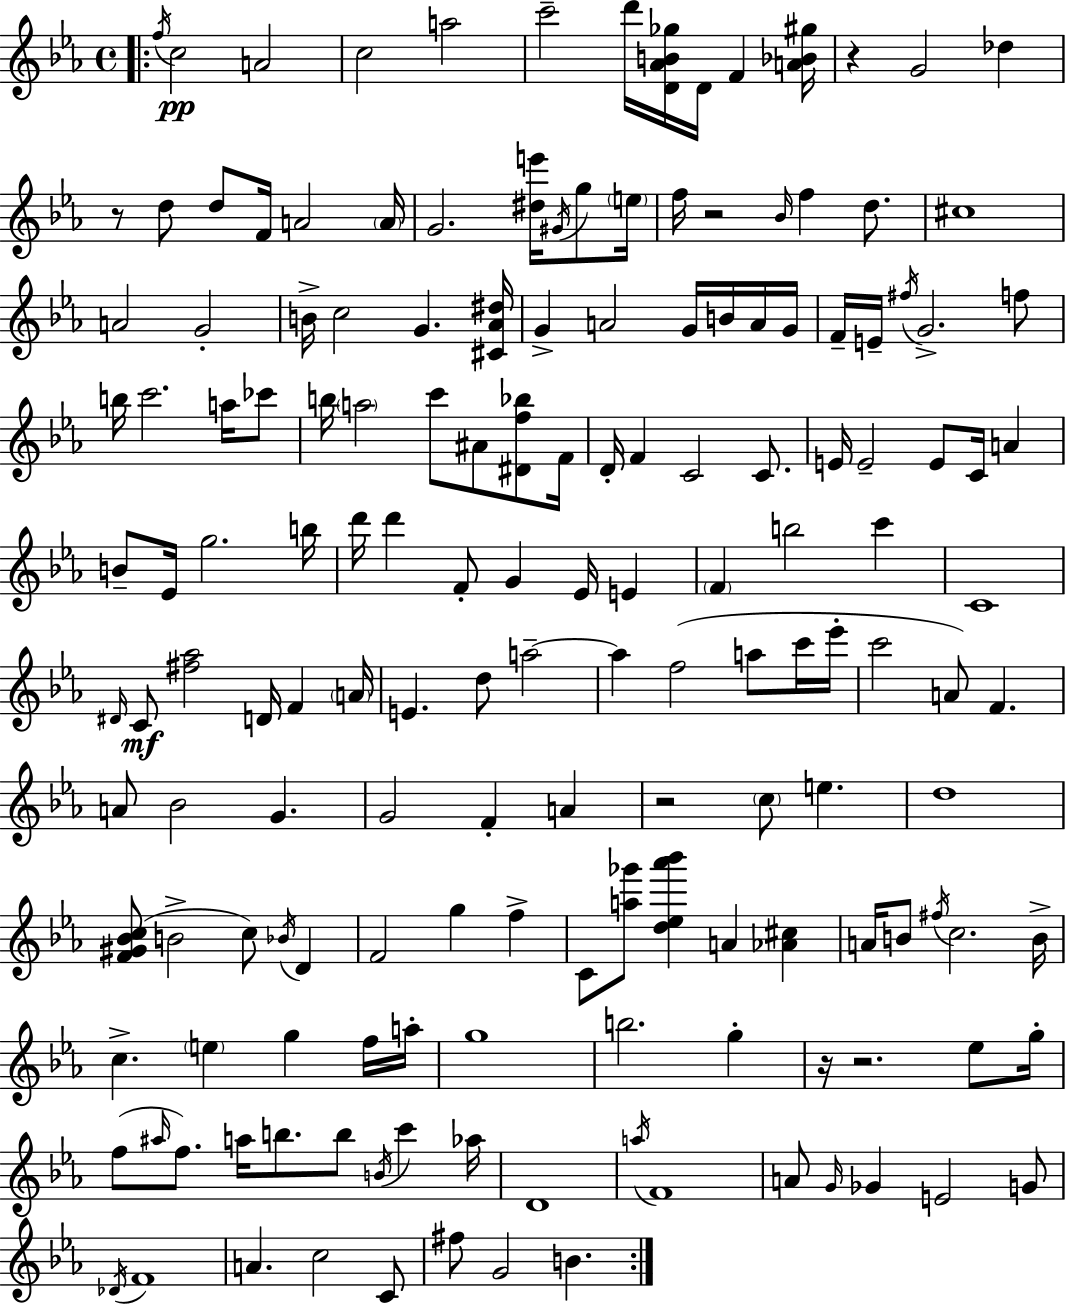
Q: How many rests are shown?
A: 6